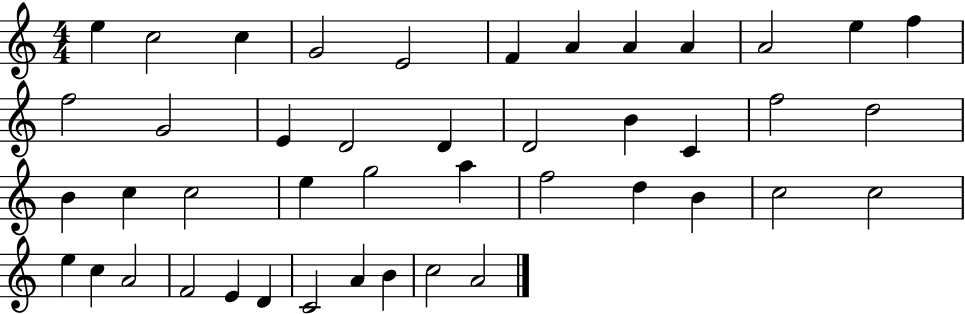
E5/q C5/h C5/q G4/h E4/h F4/q A4/q A4/q A4/q A4/h E5/q F5/q F5/h G4/h E4/q D4/h D4/q D4/h B4/q C4/q F5/h D5/h B4/q C5/q C5/h E5/q G5/h A5/q F5/h D5/q B4/q C5/h C5/h E5/q C5/q A4/h F4/h E4/q D4/q C4/h A4/q B4/q C5/h A4/h